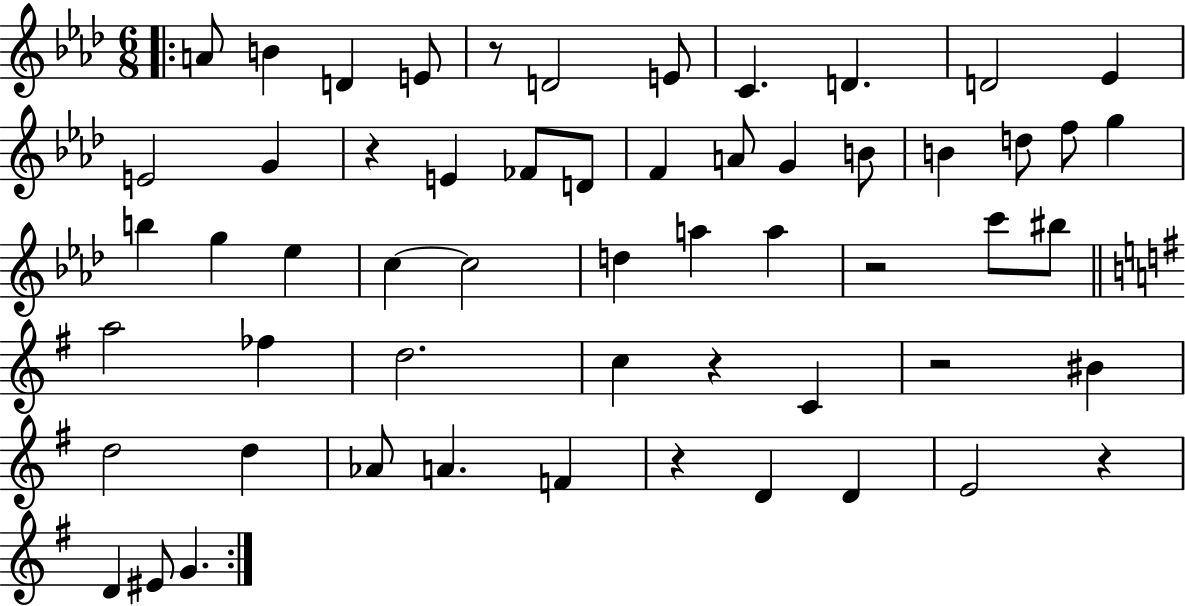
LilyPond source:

{
  \clef treble
  \numericTimeSignature
  \time 6/8
  \key aes \major
  \repeat volta 2 { \bar ".|:" a'8 b'4 d'4 e'8 | r8 d'2 e'8 | c'4. d'4. | d'2 ees'4 | \break e'2 g'4 | r4 e'4 fes'8 d'8 | f'4 a'8 g'4 b'8 | b'4 d''8 f''8 g''4 | \break b''4 g''4 ees''4 | c''4~ c''2 | d''4 a''4 a''4 | r2 c'''8 bis''8 | \break \bar "||" \break \key g \major a''2 fes''4 | d''2. | c''4 r4 c'4 | r2 bis'4 | \break d''2 d''4 | aes'8 a'4. f'4 | r4 d'4 d'4 | e'2 r4 | \break d'4 eis'8 g'4. | }
}